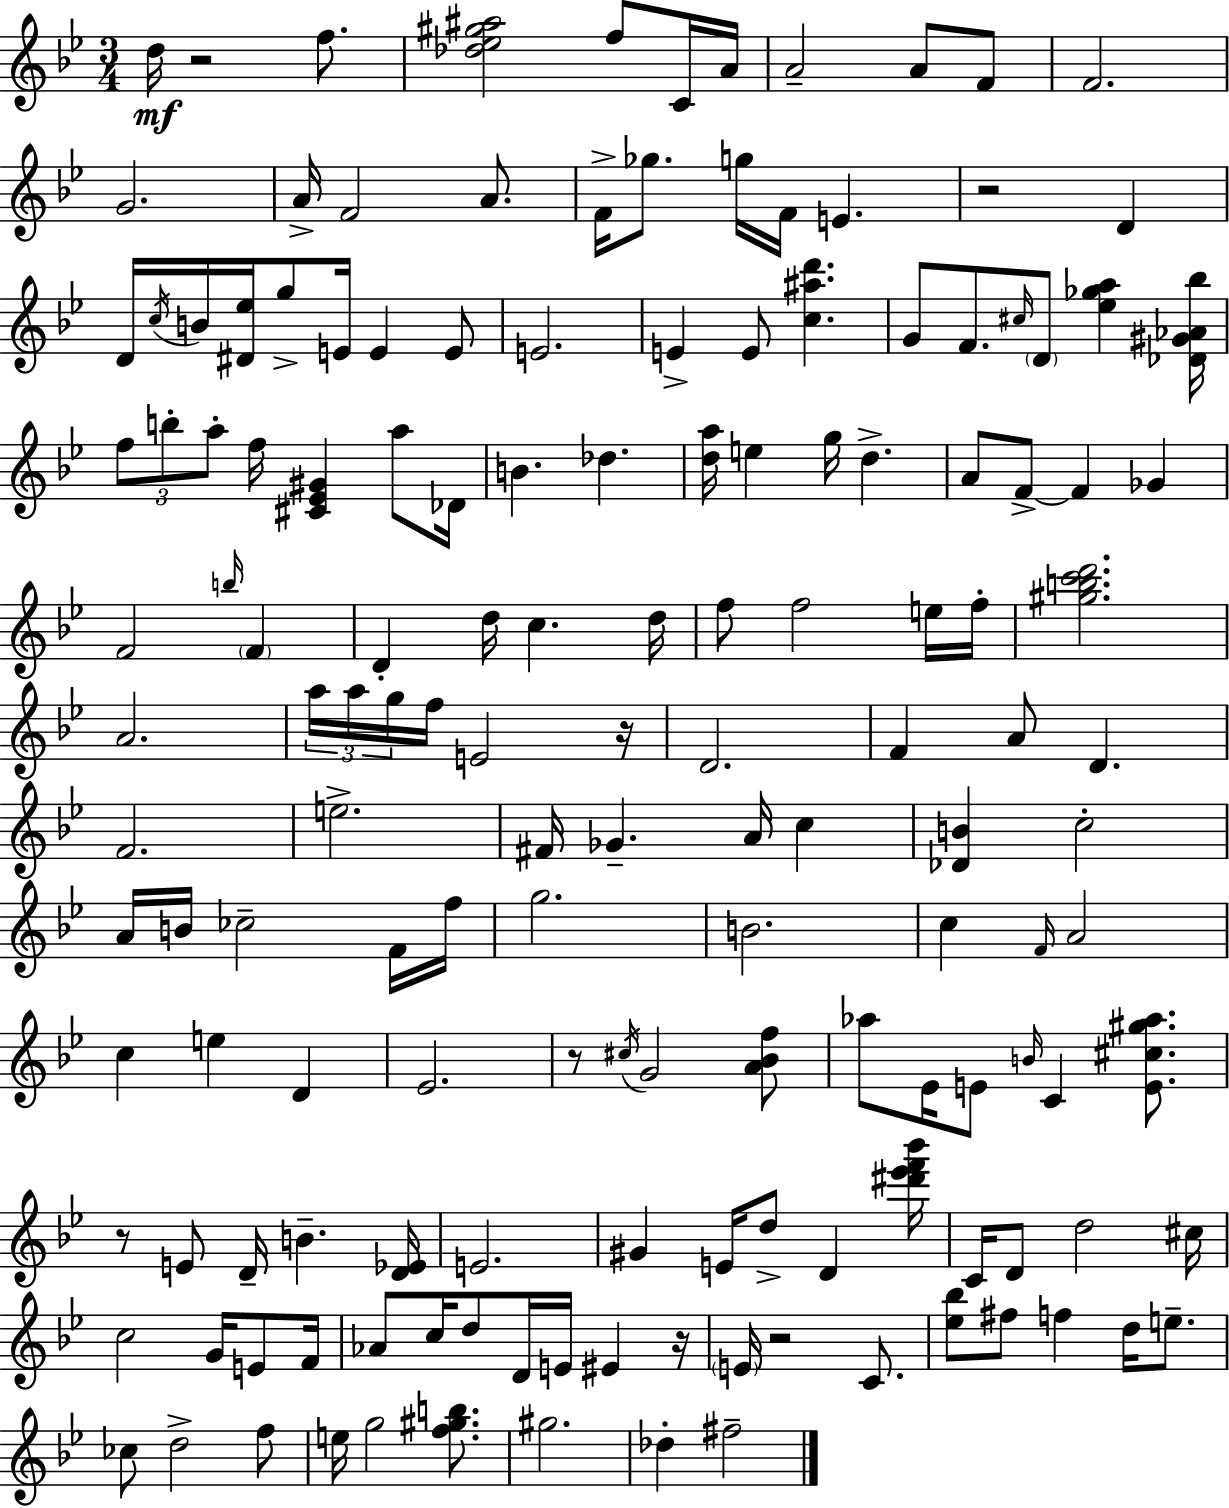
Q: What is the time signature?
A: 3/4